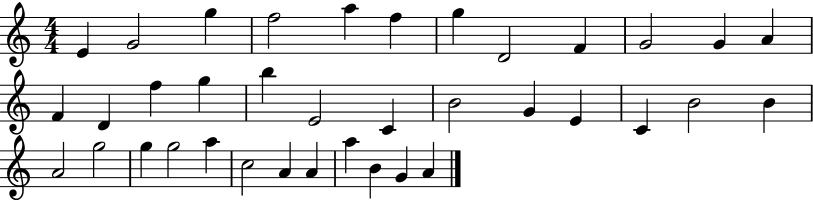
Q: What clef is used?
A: treble